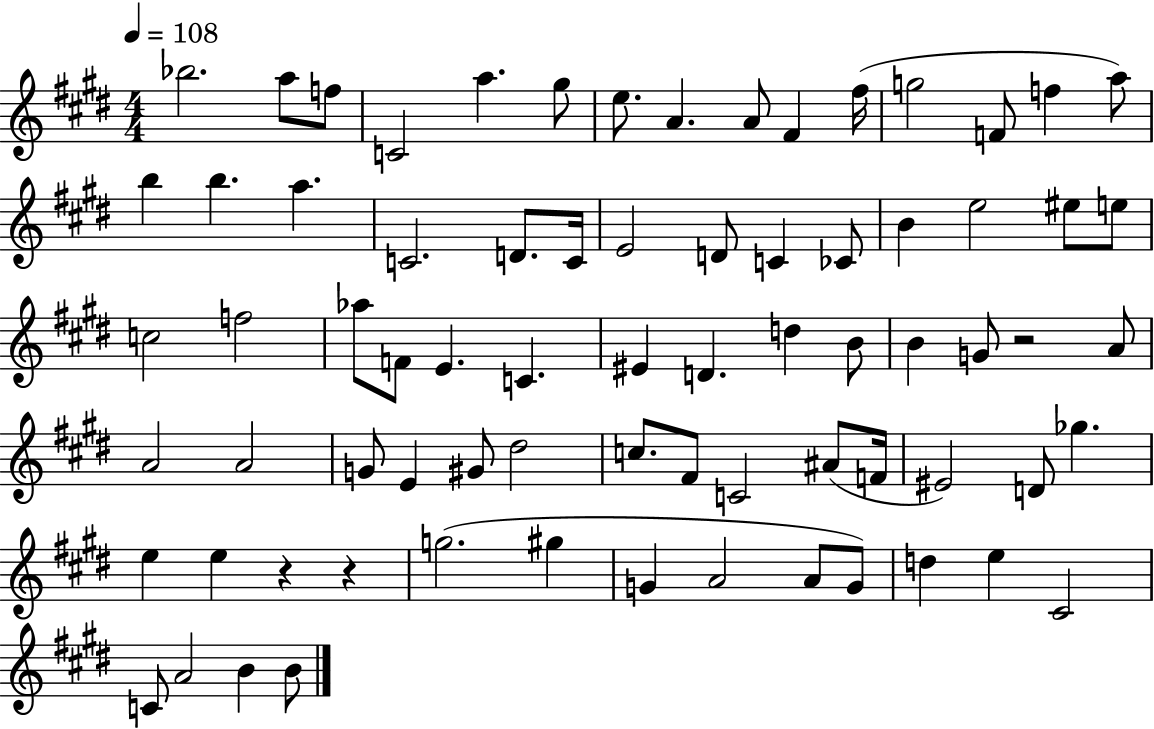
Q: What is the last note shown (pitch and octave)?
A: B4